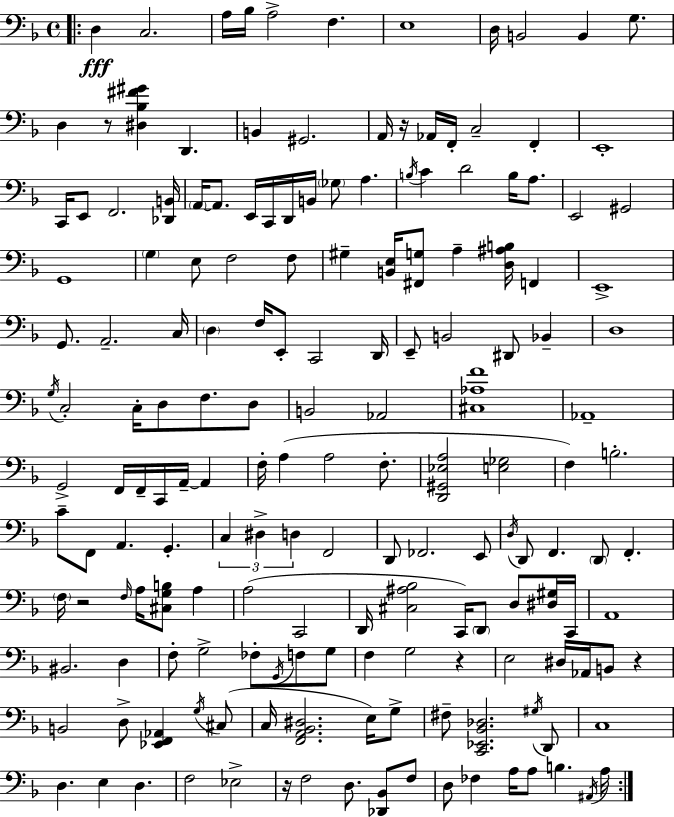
D3/q C3/h. A3/s Bb3/s A3/h F3/q. E3/w D3/s B2/h B2/q G3/e. D3/q R/e [D#3,Bb3,F#4,G#4]/q D2/q. B2/q G#2/h. A2/s R/s Ab2/s F2/s C3/h F2/q E2/w C2/s E2/e F2/h. [Db2,B2]/s A2/s A2/e. E2/s C2/s D2/s B2/s Gb3/e A3/q. {B3/s} C4/q D4/h B3/s A3/e. E2/h G#2/h G2/w G3/q E3/e F3/h F3/e G#3/q [B2,E3]/s [F#2,G3]/e A3/q [D3,A#3,B3]/s F2/q E2/w G2/e. A2/h. C3/s D3/q F3/s E2/e C2/h D2/s E2/e B2/h D#2/e Bb2/q D3/w {G3/s} C3/h C3/s D3/e F3/e. D3/e B2/h Ab2/h [C#3,Ab3,F4]/w Ab2/w G2/h F2/s F2/s C2/s A2/s A2/q F3/s A3/q A3/h F3/e. [D2,G#2,Eb3,A3]/h [E3,Gb3]/h F3/q B3/h. C4/e F2/e A2/q. G2/q. 3(C3/q D#3/q D3/q) F2/h D2/e Fb2/h. E2/e {D3/s} D2/e F2/q. D2/e F2/q. F3/s R/h {F3/s} A3/s [C#3,G3,B3]/e A3/q A3/h C2/h D2/s [C#3,A#3,Bb3]/h C2/s D2/e D3/e [D#3,G#3]/s C2/s A2/w B#2/h. D3/q F3/e G3/h Fb3/e {G2/s} F3/e G3/e F3/q G3/h R/q E3/h D#3/s Ab2/s B2/e R/q B2/h D3/e [Eb2,F2,Ab2]/q {G3/s} C#3/e C3/s [F2,A2,Bb2,D#3]/h. E3/s G3/e F#3/e [C2,Eb2,Bb2,Db3]/h. {G#3/s} D2/e C3/w D3/q. E3/q D3/q. F3/h Eb3/h R/s F3/h D3/e. [Db2,Bb2]/e F3/e D3/e Fb3/q A3/s A3/e B3/q. {A#2/s} A3/s